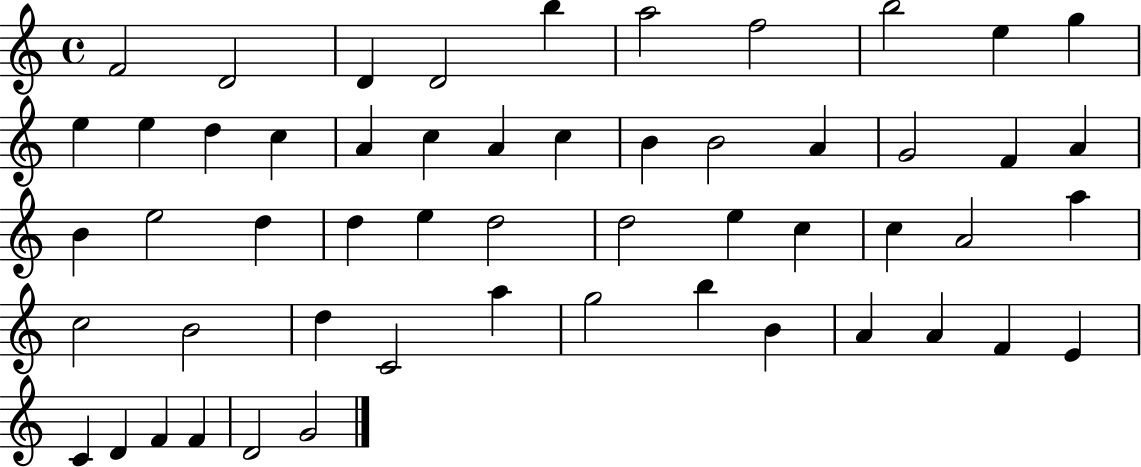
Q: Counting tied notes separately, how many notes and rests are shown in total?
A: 54